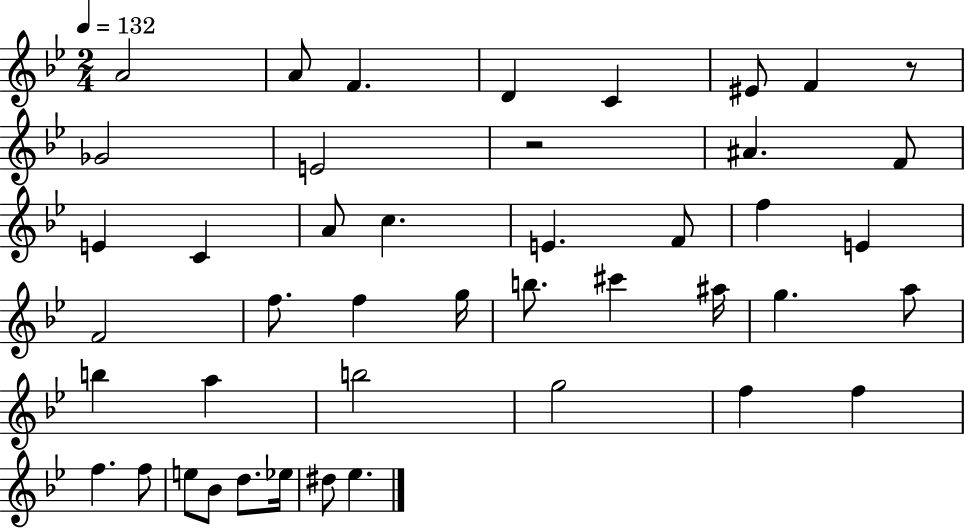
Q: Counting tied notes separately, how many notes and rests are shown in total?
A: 44